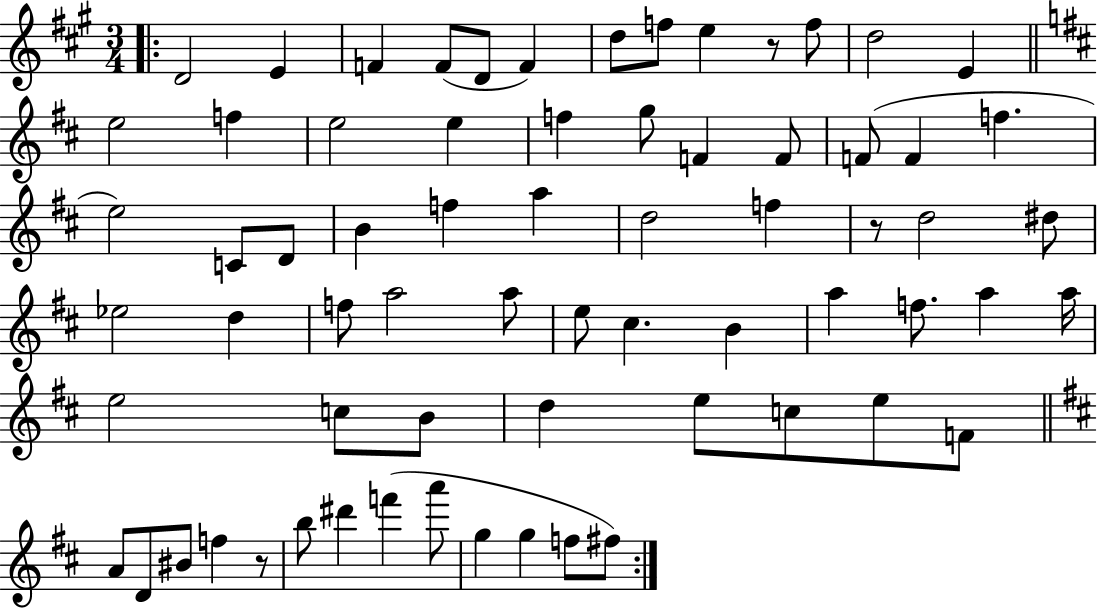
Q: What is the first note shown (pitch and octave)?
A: D4